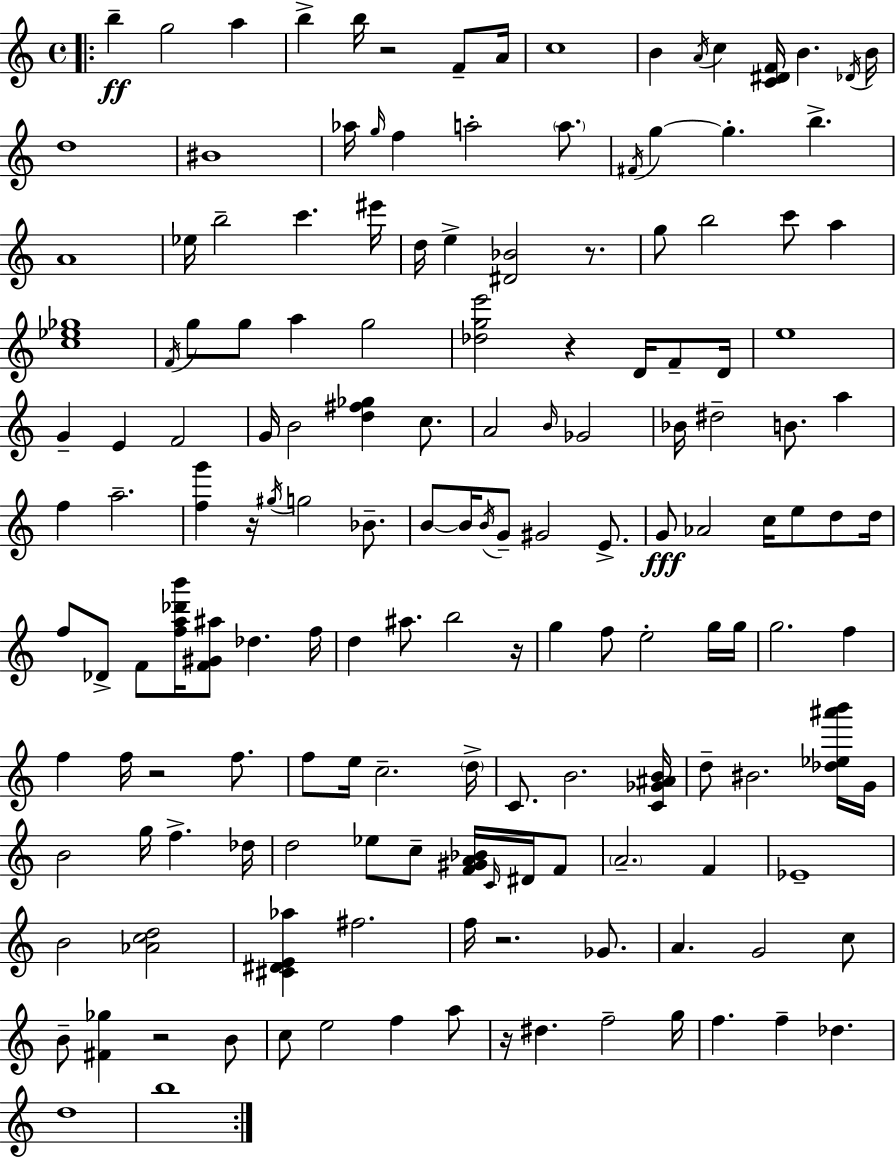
X:1
T:
M:C
L:1/8
K:C
|: !ff!!tenuto!b2 g4 a2 | !accent!b2 b/2 z4 !tenuto!F A/2 | c8 | B2 {/A/2} c2 [C^DF]/2 B3 {/_D/2} B/2 |
d8 | ^B8 | _a/2 {g/2} f2 .=a4 =a3/2 | {/^F/2} g2- .g3 !accent!b3 |
A8 | _e/2 !tenuto!b4 c'3 ^e'/2 | d/2 !accent!e2 [^D_B]4 z3/2 | g b4 c' a2 |
[c_e_g]8 | {/F/2} g g a2 g4 | [_dge']4 z2 =D/2 !tenuto!F =D/2 | e8 |
!tenuto!G2 E2 F4 | G/2 B4 [d^f_g]2 c3/2 | A4 {B/2} _G4 | _B/2 !tenuto!^d4 =B3/2 a2 |
f2 !tenuto!a6 | [fg']2 z/2 {/^g/2} =g4 !tenuto!_B3/2 | B- B/2 {/B/2} !tenuto!G ^G4 !accent!E3/2 | !fff!G _A4 c/2 e d d/2 |
f !accent!_D F [fa_d'b']/2 [F^G^a] _d3 f/2 | d2 ^a3/2 b4 z/2 | g2 f .e4 g/2 g/2 | g6 f2 |
f2 f/2 z4 f3/2 | f e/2 !tenuto!c6 !accent!d/2 | C3/2 B6 [C_G^AB]/2 | !tenuto!d ^B6 [_d_e^a'=b']/2 G/2 |
B4 g/2 !accent!f3 _d/2 | d4 _e !tenuto!c [F^GA_B]/2 {C/2} ^D/2 F | !tenuto!A6 F2 | !tenuto!_E8 |
B4 [_Acd]4 | [^C^DE_a]2 ^f6 | f/2 z6 _G3/2 | A3 G4 c |
!tenuto!B [^F_g]2 z4 B | c e4 f2 a | z/2 ^d3 !tenuto!f4 g/2 | f3 !tenuto!f2 _d3 |
d8 | b8 :|